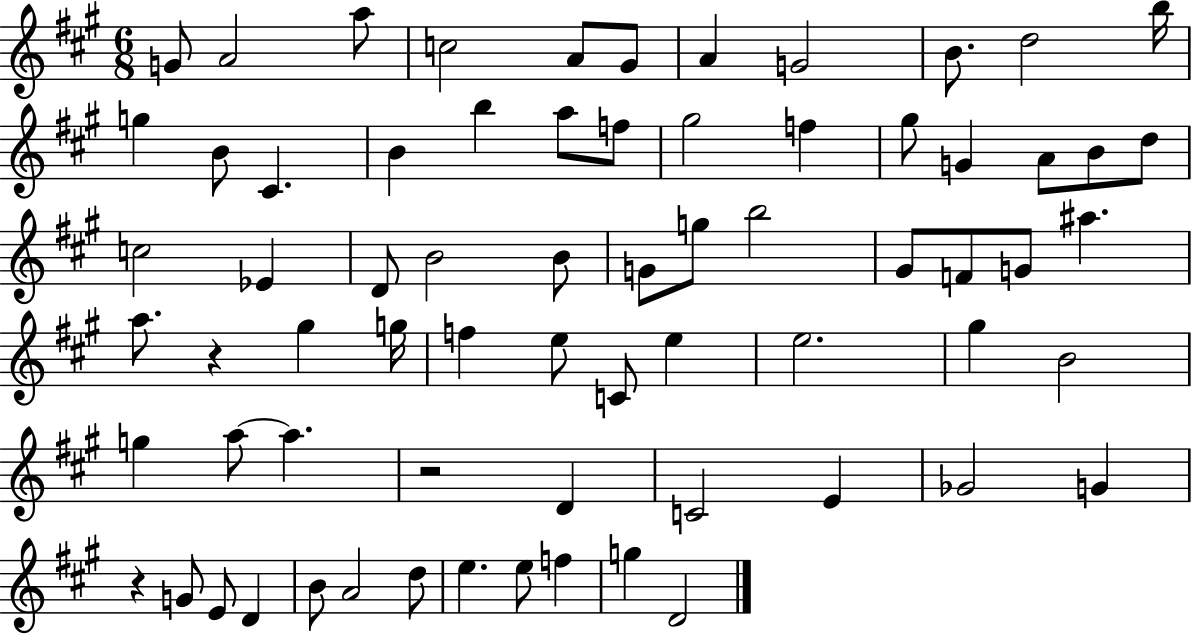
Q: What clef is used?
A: treble